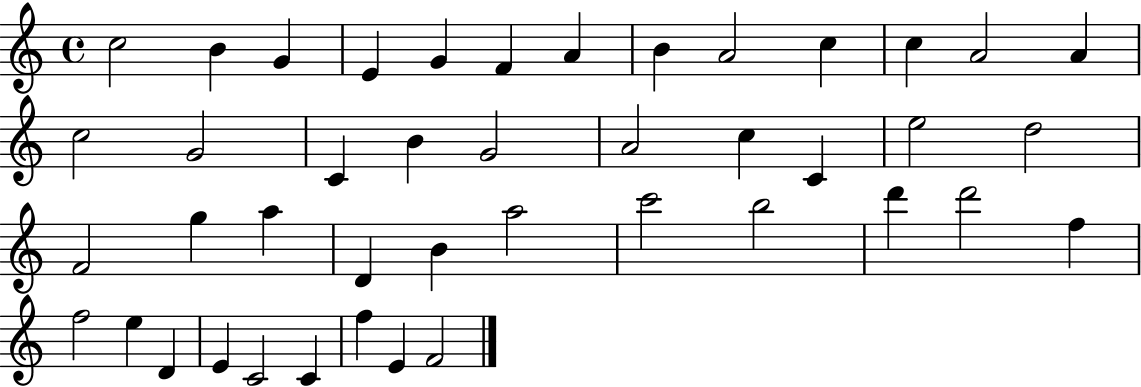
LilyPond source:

{
  \clef treble
  \time 4/4
  \defaultTimeSignature
  \key c \major
  c''2 b'4 g'4 | e'4 g'4 f'4 a'4 | b'4 a'2 c''4 | c''4 a'2 a'4 | \break c''2 g'2 | c'4 b'4 g'2 | a'2 c''4 c'4 | e''2 d''2 | \break f'2 g''4 a''4 | d'4 b'4 a''2 | c'''2 b''2 | d'''4 d'''2 f''4 | \break f''2 e''4 d'4 | e'4 c'2 c'4 | f''4 e'4 f'2 | \bar "|."
}